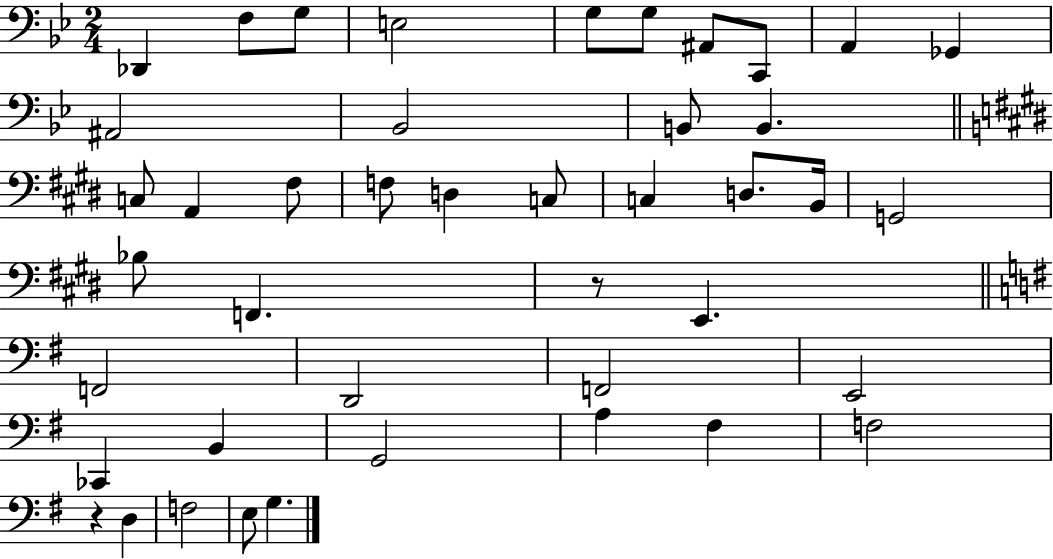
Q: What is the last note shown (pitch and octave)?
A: G3